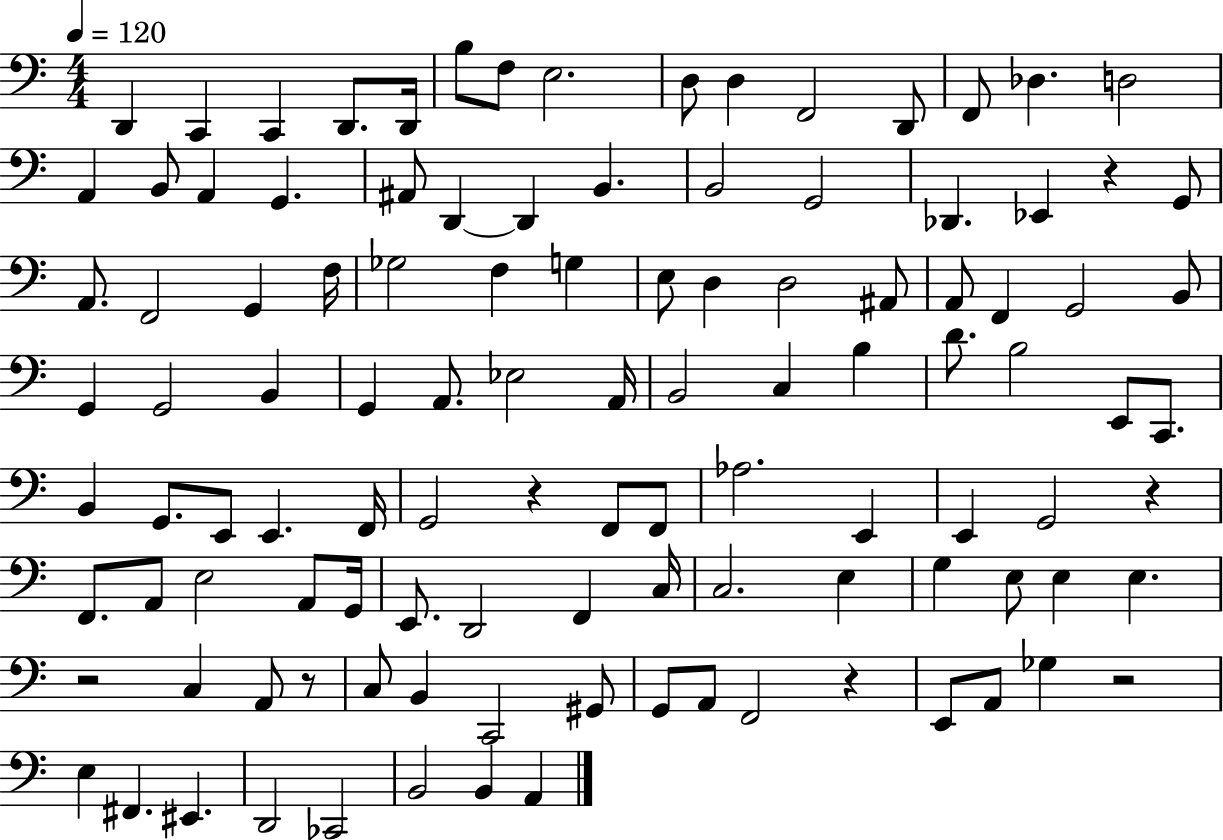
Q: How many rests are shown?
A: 7